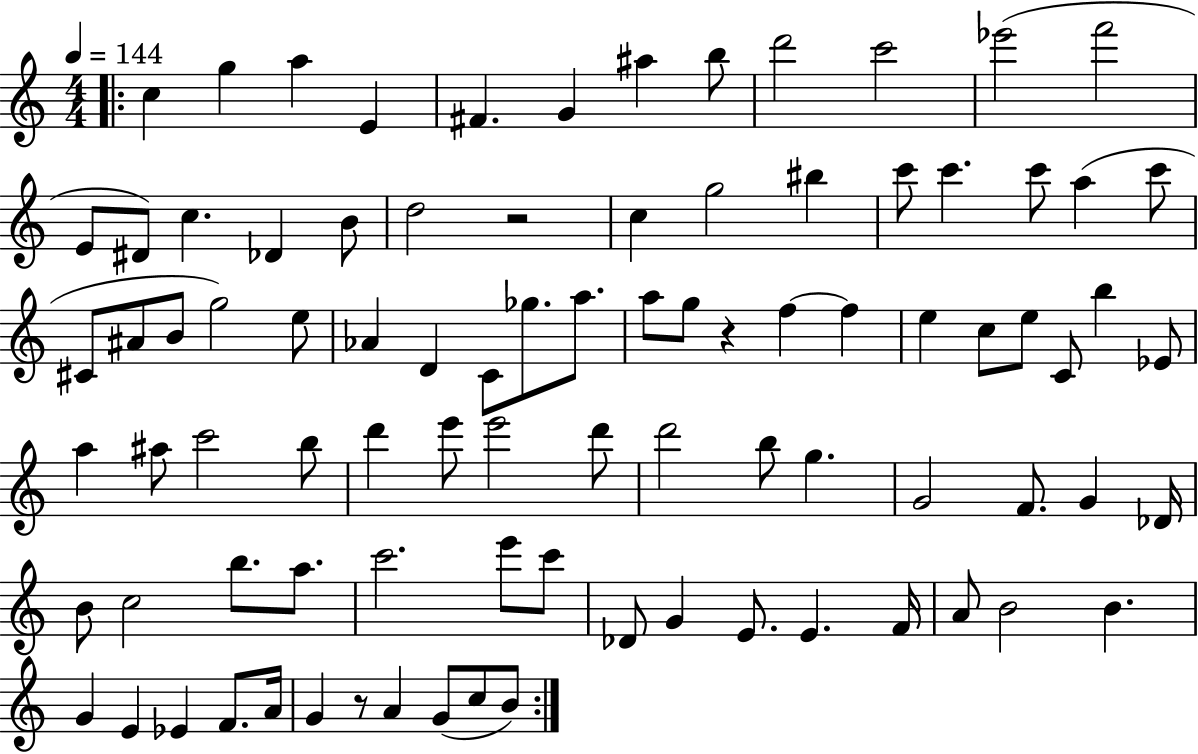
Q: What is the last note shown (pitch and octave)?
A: B4